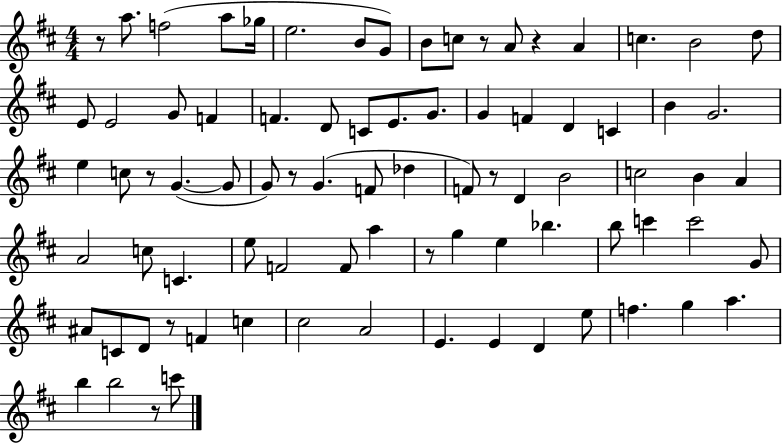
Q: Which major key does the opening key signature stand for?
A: D major